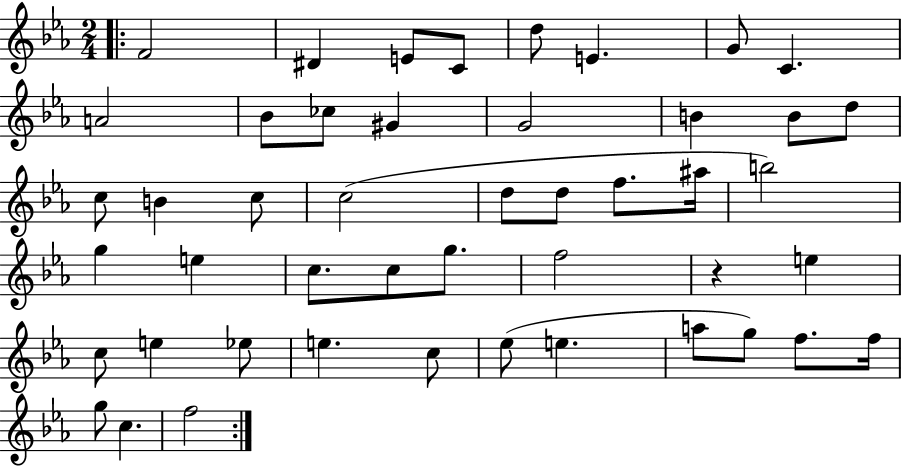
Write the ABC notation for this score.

X:1
T:
M:2/4
L:1/8
K:Eb
|: F4 | ^D2 =E C | d =E3 | G C3 |
=A4 | B _c ^G2 | G4 | =B2 =B d |
c =B2 c | (c4 | d d f3/2 ^a/2 | =b4) |
g2 =e2 | c3/2 c g3/2 | f4 | z2 =e2 |
c =e2 _e | =e3 c | (e =e3 | =a g) f3/2 f/2 |
g c3 | f4 :|